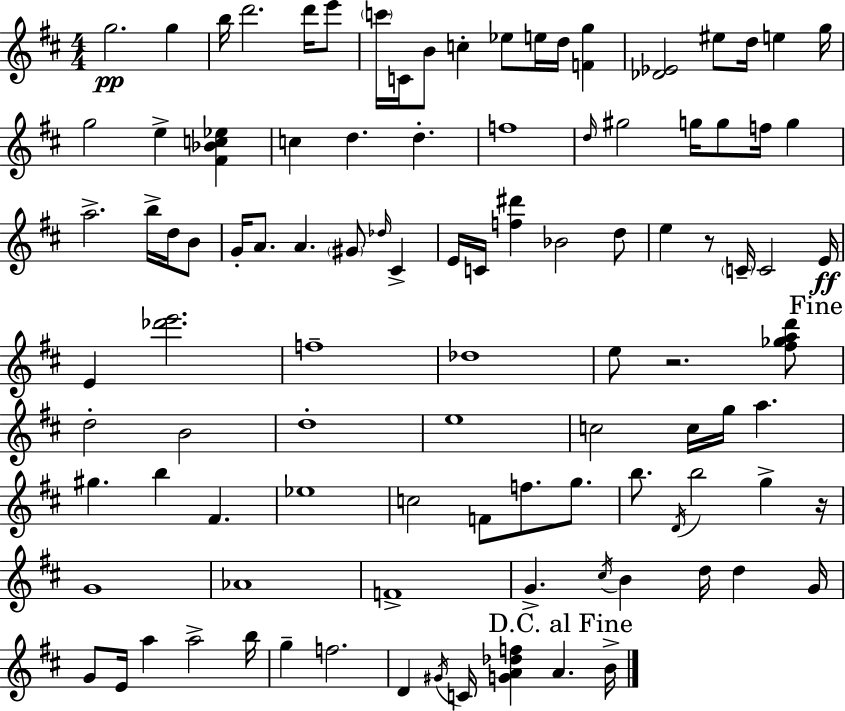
G5/h. G5/q B5/s D6/h. D6/s E6/e C6/s C4/s B4/e C5/q Eb5/e E5/s D5/s [F4,G5]/q [Db4,Eb4]/h E#5/e D5/s E5/q G5/s G5/h E5/q [F#4,Bb4,C5,Eb5]/q C5/q D5/q. D5/q. F5/w {D5/s} G#5/h G5/s G5/e F5/s G5/q A5/h. B5/s D5/s B4/e G4/s A4/e. A4/q. G#4/e {Db5/s} C#4/q E4/s C4/s [F5,D#6]/q Bb4/h D5/e E5/q R/e C4/s C4/h E4/s E4/q [Db6,E6]/h. F5/w Db5/w E5/e R/h. [F#5,Gb5,A5,D6]/e D5/h B4/h D5/w E5/w C5/h C5/s G5/s A5/q. G#5/q. B5/q F#4/q. Eb5/w C5/h F4/e F5/e. G5/e. B5/e. {D4/s} B5/h G5/q R/s G4/w Ab4/w F4/w G4/q. {C#5/s} B4/q D5/s D5/q G4/s G4/e E4/s A5/q A5/h B5/s G5/q F5/h. D4/q {G#4/s} C4/s [G4,A4,Db5,F5]/q A4/q. B4/s